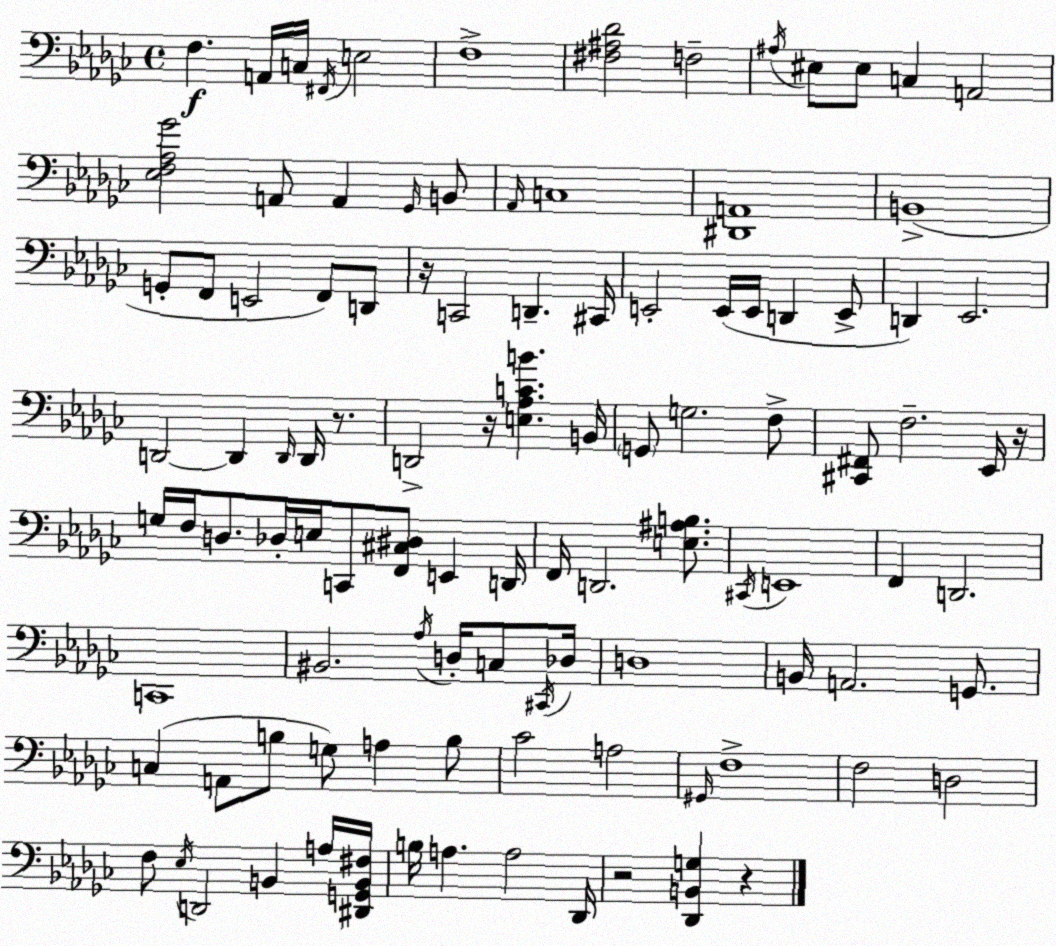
X:1
T:
M:C
L:1/8
K:Ebm clef=bass
!f!F,3 =A,,/2 =C,/2 {/^F,,/2} =E,4 | !accent!F,8 | [^F,^A,D]4 !tenuto!=F,4 | {/^A,/2} ^E, ^E, =C,2 =A,,4 |
[E,F,A,G]4 =A,, =A,,2 {G,,/2} =B,, | {A,,/2} =C,8 | [^D,,=A,,]8 | (!accent!=B,,8 |
.=G,, F,, =E,,4 F,,) =D,, | z/2 =C,,4 !tenuto!=D,,3 ^C,,/2 | .=E,,4 (=E,,/2 =E,,/2 =D,,2 !accent!=E,, | =D,,2) E,,6 |
=D,,4- =D,,2 {=D,,/2} =D,,/2 z3/2 | !accent!=D,,4 z/2 [=E,A,=C=B]3 =B,,/2 | =G,, =G,6 !accent!F, | [^C,,^F,,] !tenuto!=F,6 E,,/2 z/2 |
=G,/2 F,/2 =D,3/2 ._D,/2 =E,/2 =C,, [F,,^C,^D,] =E,,2 =D,,/2 | F,,/2 =D,,6 [=E,^A,=B,]3/2 | {/^C,,/2} =E,,8 | F,,2 =D,,6 |
=C,,8 | ^B,,6 {/A,/2} .=D,/2 =C, {/^C,,/2} _D,/2 | =D,8 | =B,,/2 =A,,6 =G,,3/2 |
(=C,2 =A,, =B, =G,) =A,2 =B, | C4 =A,4 | {^G,,/2} !accent!F,8 | F,4 =D,4 |
F, {/E,/2} =D,,4 =B,,2 =A,/2 [^D,,=G,,=B,,^F,]/2 | =B,/2 =A,3 =A,4 D,,/2 | z4 [D,,=B,,=G,]2 z2 |]